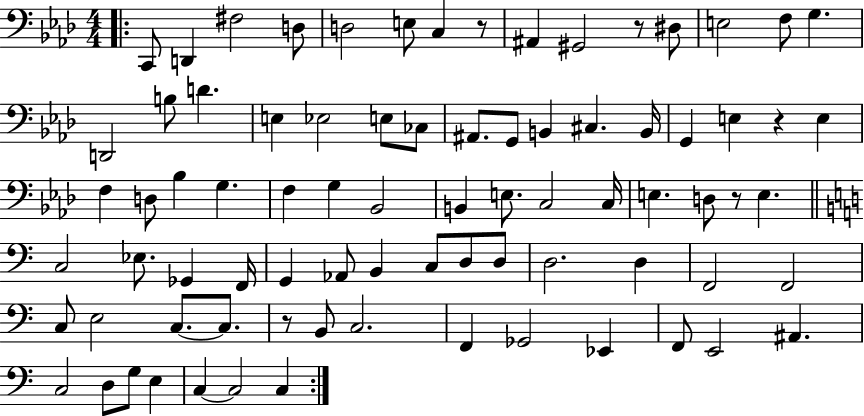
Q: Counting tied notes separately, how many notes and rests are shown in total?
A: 80